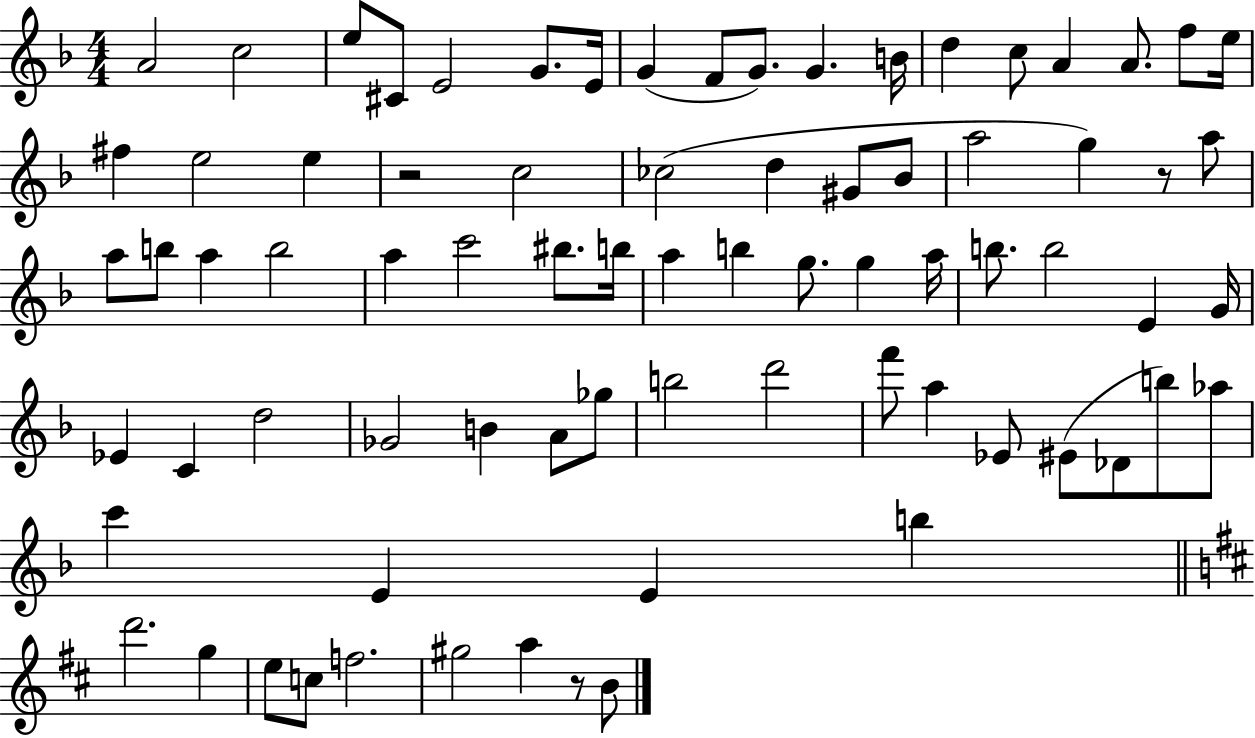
A4/h C5/h E5/e C#4/e E4/h G4/e. E4/s G4/q F4/e G4/e. G4/q. B4/s D5/q C5/e A4/q A4/e. F5/e E5/s F#5/q E5/h E5/q R/h C5/h Cb5/h D5/q G#4/e Bb4/e A5/h G5/q R/e A5/e A5/e B5/e A5/q B5/h A5/q C6/h B#5/e. B5/s A5/q B5/q G5/e. G5/q A5/s B5/e. B5/h E4/q G4/s Eb4/q C4/q D5/h Gb4/h B4/q A4/e Gb5/e B5/h D6/h F6/e A5/q Eb4/e E#4/e Db4/e B5/e Ab5/e C6/q E4/q E4/q B5/q D6/h. G5/q E5/e C5/e F5/h. G#5/h A5/q R/e B4/e